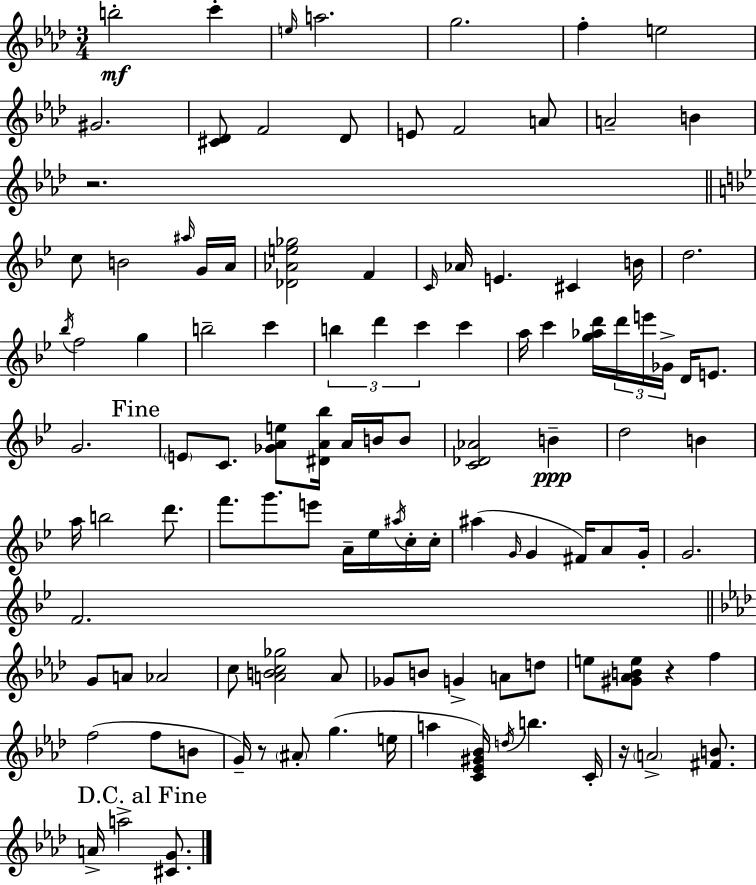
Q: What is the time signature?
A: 3/4